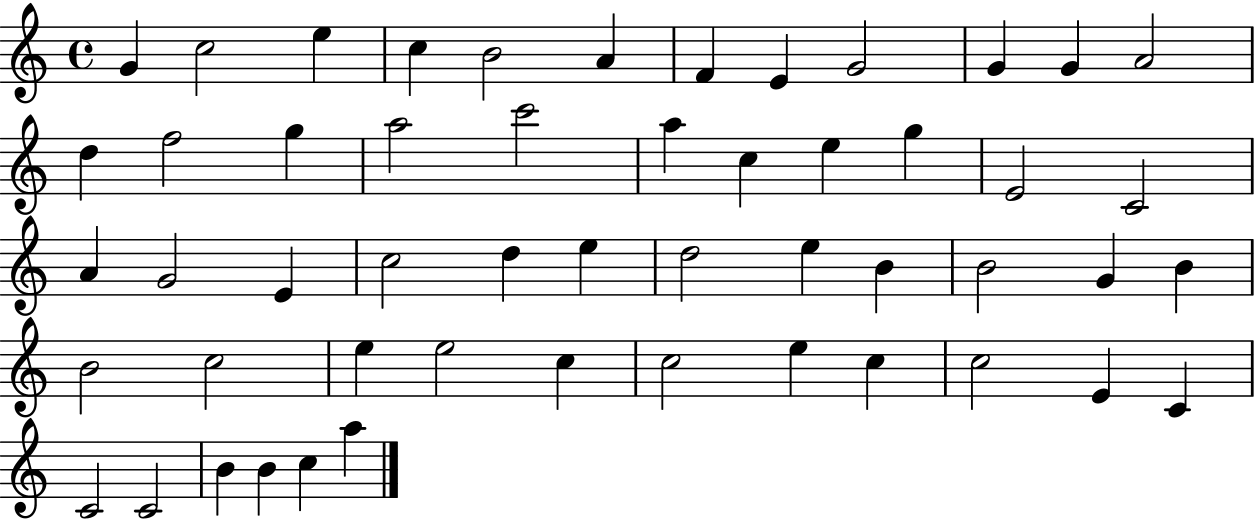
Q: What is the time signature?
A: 4/4